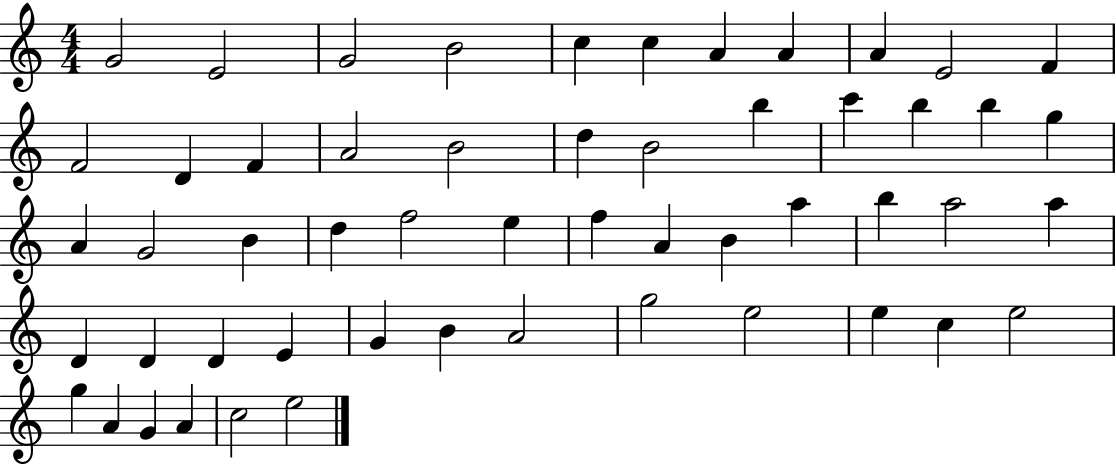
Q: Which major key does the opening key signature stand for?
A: C major